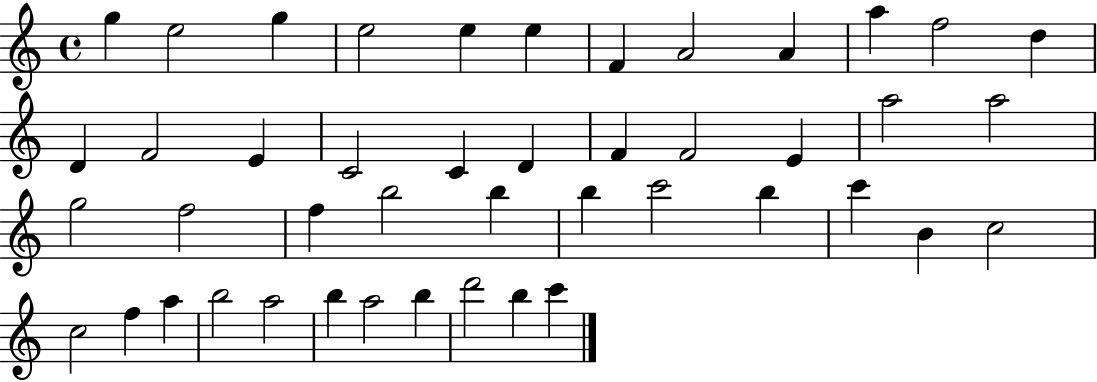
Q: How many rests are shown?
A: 0